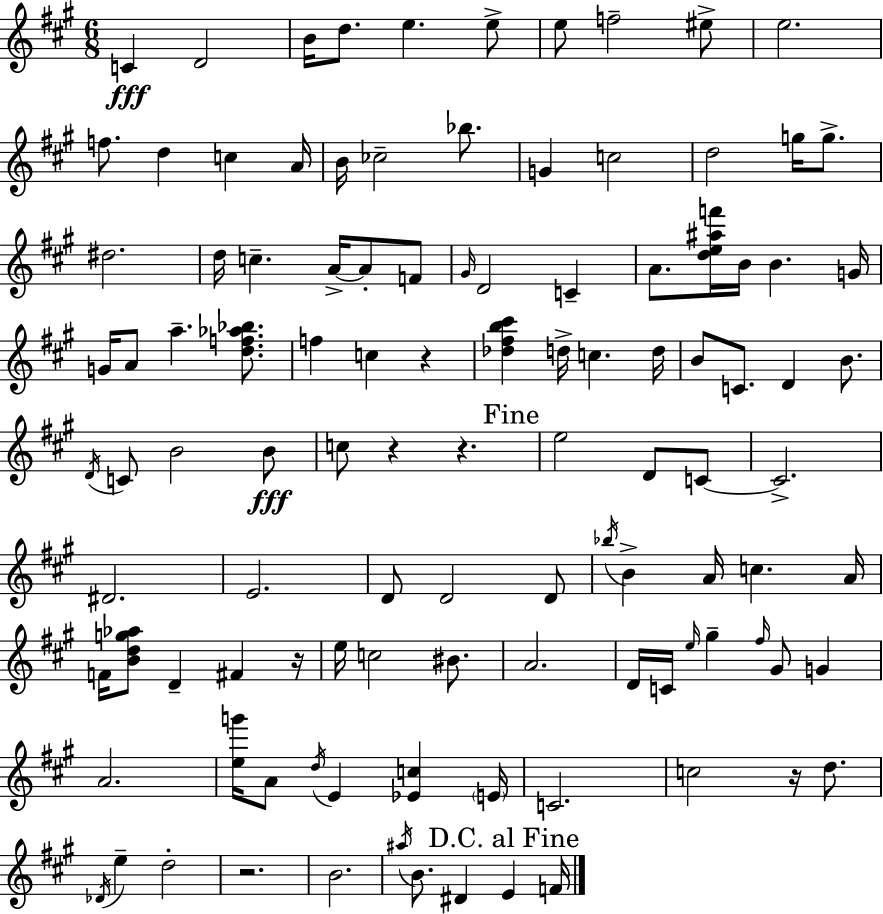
{
  \clef treble
  \numericTimeSignature
  \time 6/8
  \key a \major
  c'4\fff d'2 | b'16 d''8. e''4. e''8-> | e''8 f''2-- eis''8-> | e''2. | \break f''8. d''4 c''4 a'16 | b'16 ces''2-- bes''8. | g'4 c''2 | d''2 g''16 g''8.-> | \break dis''2. | d''16 c''4.-- a'16->~ a'8-. f'8 | \grace { gis'16 } d'2 c'4-- | a'8. <d'' e'' ais'' f'''>16 b'16 b'4. g'16 | \break g'16 a'8 a''4.-- <d'' f'' aes'' bes''>8. | f''4 c''4 r4 | <des'' fis'' b'' cis'''>4 d''16-> c''4. d''16 | b'8 c'8. d'4 b'8. | \break \acciaccatura { d'16 } c'8 b'2 b'8\fff | c''8 r4 r4. | \once \override Score.RehearsalMark.break-visibility = #begin-of-line-invisible \once \override Score.RehearsalMark.self-alignment-X = #RIGHT \mark "Fine" e''2 d'8 c'8~ | c'2.-> | \break dis'2. | e'2. | d'8 d'2 d'8 | \acciaccatura { bes''16 } b'4-> a'16 c''4. a'16 | \break f'16 <b' d'' g'' aes''>8 d'4-- fis'4 r16 | e''16 c''2 bis'8. | a'2. | d'16 c'16 \grace { e''16 } gis''4-- \grace { fis''16 } gis'8 g'4 | \break a'2. | <e'' g'''>16 a'8 \acciaccatura { d''16 } e'4 <ees' c''>4 \parenthesize e'16 | c'2. | c''2 r16 d''8. | \break \acciaccatura { des'16 } e''4-- d''2-. | r2. | b'2. | \acciaccatura { ais''16 } b'8. dis'4 e'4 f'16 | \break \once \override Score.RehearsalMark.break-visibility = #begin-of-line-invisible \once \override Score.RehearsalMark.self-alignment-X = #RIGHT \mark "D.C. al Fine" \bar "|."
}